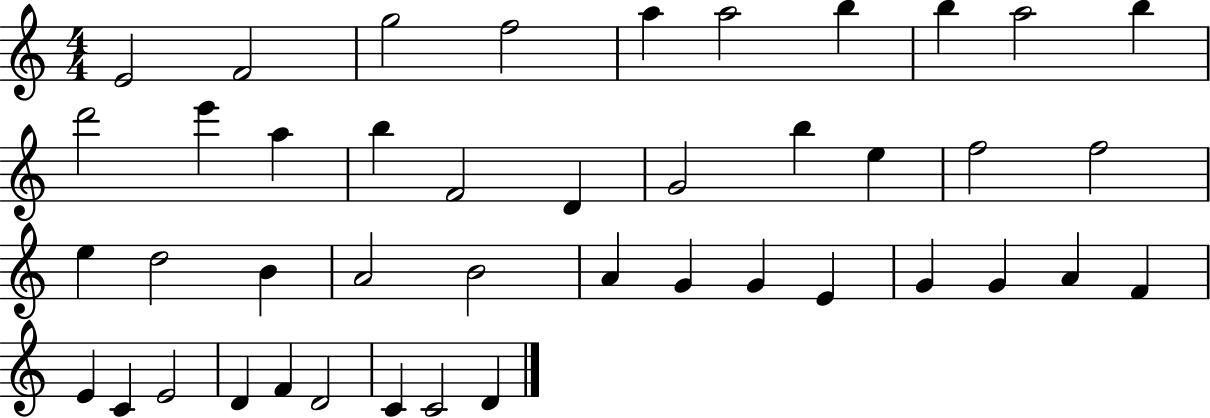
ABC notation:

X:1
T:
M:4/4
L:1/8
K:C
E4 F4 | g4 f4 | a2 a4 b2 | b2 a4 b2 |
d'4 e'2 a2 | b2 F4 D2 | G4 b2 e2 | f4 f4 |
e2 d4 B2 | A4 B4 | A2 G2 G2 E2 | G2 G2 A2 F2 |
E2 C2 E4 | D2 F2 D4 | C2 C4 D2 |]